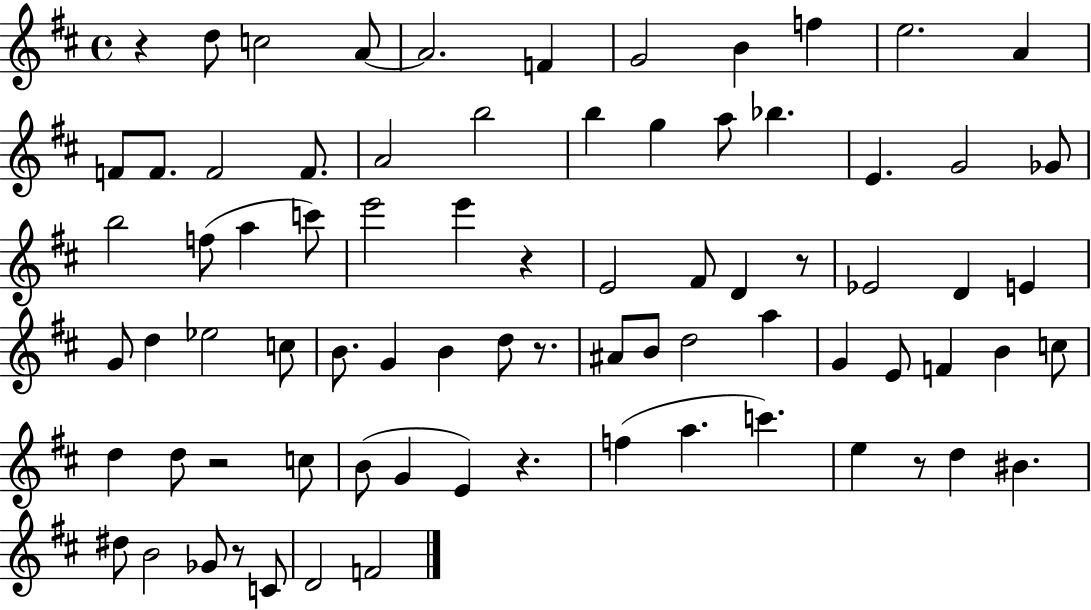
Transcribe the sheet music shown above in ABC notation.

X:1
T:
M:C
L:1/8
K:D
z2 d =c4 A- | A6 =F2 | G4 B2 =f2 | e6 A2 |
=F =F3/2 =F4 =F3/2 | A4 b4 | b2 g2 a _b3 | E3 G4 _G |
b4 (=f a2 =c') | e'4 e'2 z2 | E4 F D2 z | _E4 D2 =E2 |
G d2 _e4 =c | B3/2 G2 B2 d z3/2 | ^A B d4 =a2 | G2 E =F2 B2 =c |
d2 d z4 =c | (B G2 E2) z3 | (=f2 a3 =c'3) | e2 z d2 ^B3 |
^d B4 _G z =C | D4 =F4 |]